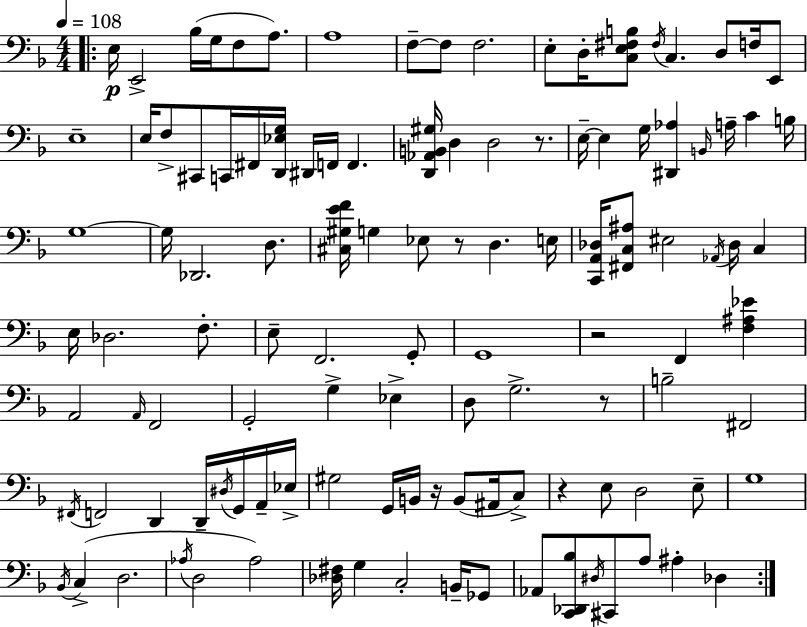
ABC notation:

X:1
T:
M:4/4
L:1/8
Q:1/4=108
K:F clef=bass
|: !p!E,/2 !accent!E,,4 (B,/2 G,/2 F, A,3/2) | A,8 | !tenuto!F,- F, F,6 | .E, .D,/2 [C,E,^F,=B,] {/^F,/2} C,3 D, =F,/2 E,, |
!tenuto!E,8 | E,/2 !accent!F, ^C,, =C,,/2 ^F,,/2 [D,,_E,G,]/2 ^D,,/2 =F,,/2 =F,,3 | [D,,_A,,=B,,^G,]/2 D,2 D,4 z3/2 | !tenuto!E,/2- E,2 G,/2 [^D,,_A,]2 {=B,,/2} !tenuto!=A,/2 C2 =B,/2 |
G,8- | G,/2 _D,,6 =D,3/2 | [^C,^G,EF]/2 =G,2 _E, z D,3 =E,/2 | [C,,A,,_D,]/2 [^F,,C,^A,] ^E,4 {/_A,,/2} _D,/2 C,2 |
E,/2 _D,6 .F,3/2 | !tenuto!E, F,,6 .G,, | G,,8 | z4 F,,2 [F,^A,_E]2 |
A,,4 {A,,/2} F,,4 | .G,,4 !accent!G,2 !accent!_E,2 | D, !accent!G,6 z | !tenuto!=B,4 ^F,,4 |
{/^F,,/2} =F,,4 D,,2 !tenuto!D,,/2 {/^D,/2} G,,/2 !tenuto!A,,/2 !accent!_E,/2 | ^G,4 =G,,/2 =B,,/2 z/2 (=B,, ^A,,/2 !accent!C,) | z2 E, D,4 !tenuto!E, | G,8 |
{/B,,/2} (!accent!C,2 D,6 | {/_A,/2} D,4 _A,4) | [_D,^F,]/2 G,2 .C,4 !tenuto!=B,,/2 _G,, | _A,, [C,,_D,,B,] {/^D,/2} ^C,, =A, .^A,2 _D,2 :|